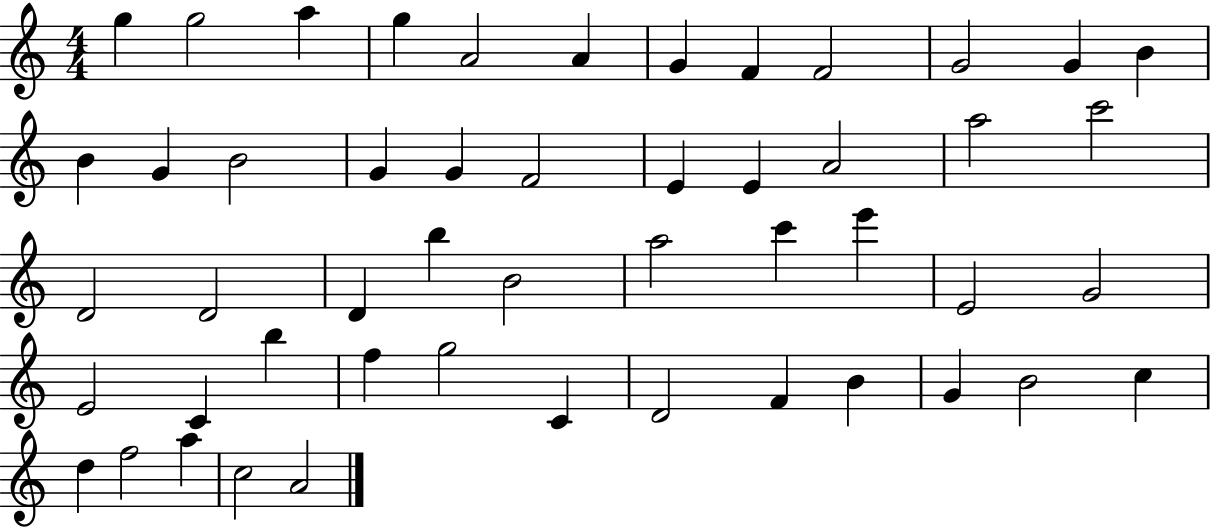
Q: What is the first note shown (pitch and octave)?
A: G5